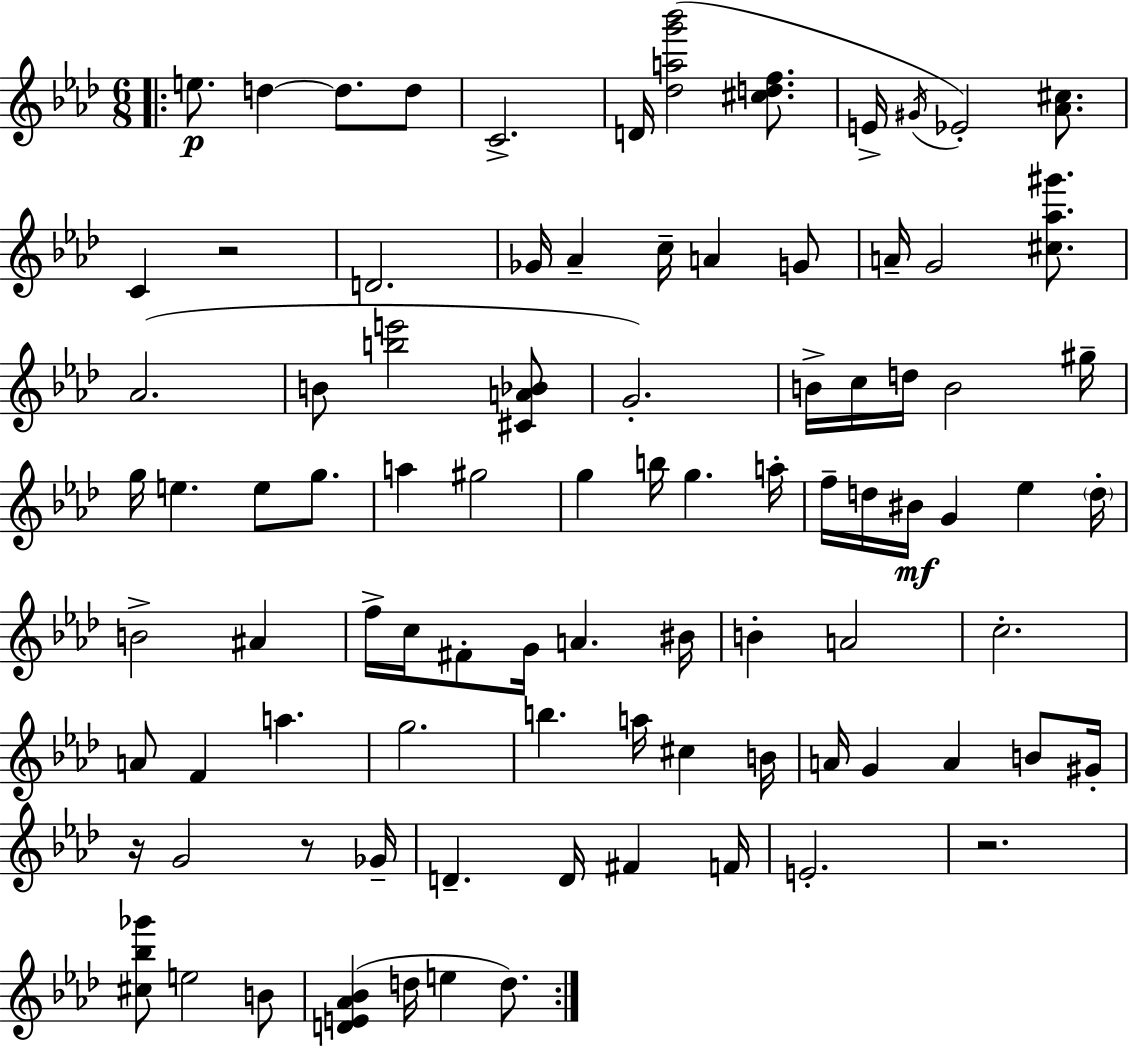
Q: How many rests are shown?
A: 4